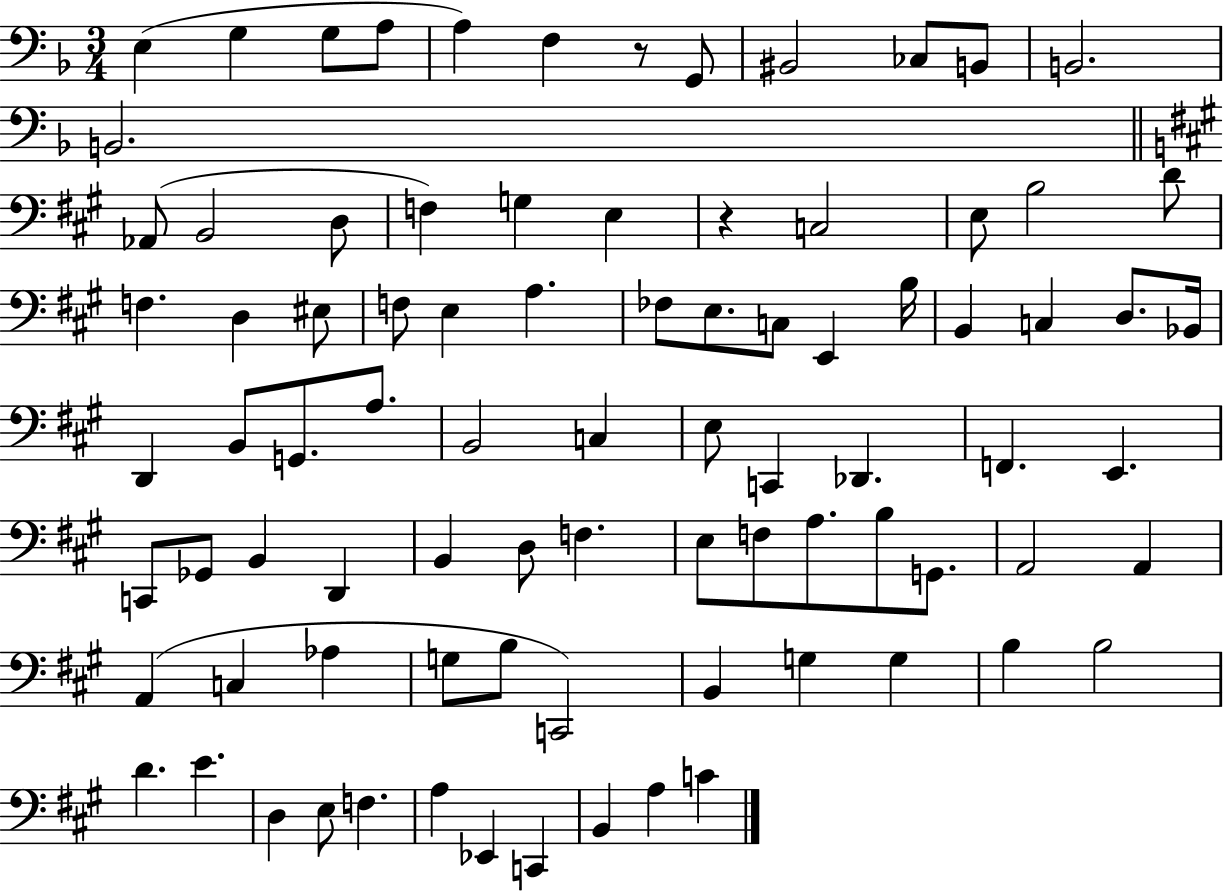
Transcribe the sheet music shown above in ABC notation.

X:1
T:
M:3/4
L:1/8
K:F clef=bass
(E,2 G,2 G, A, | A,2) F,2 z G,, | ^B,,4 _C, =B,, | =B,,6 |
=B,,6 ||
K:A clef=bass
(_A,, B,,4 D, | =F,2) =G,2 E,2 | z2 =C,4 | E, B,4 D |
=F,3 D,2 ^E, | =F, E,2 A,3 | _F, E,3/2 =C, E,,2 B,/2 | B,,2 =C,2 D,3/2 _B,,/2 |
D,,2 B,, =G,,3/2 A,3/2 | B,,4 =C,2 | E, =C,,2 _D,,3 | =F,,3 E,,3 |
=C,, _G,, B,,2 D,,2 | B,,2 D, =F,3 | E, =F, A,3/2 B, =G,,3/2 | A,,4 A,,2 |
(A,,2 =C,2 _A,2 | =G, B, =C,,4) | B,,2 =G,2 =G,2 | B,2 B,4 |
D3 E3 | D,2 E, =F,3 | A,2 _E,,2 =C,,2 | B,,2 A,2 =C2 |]